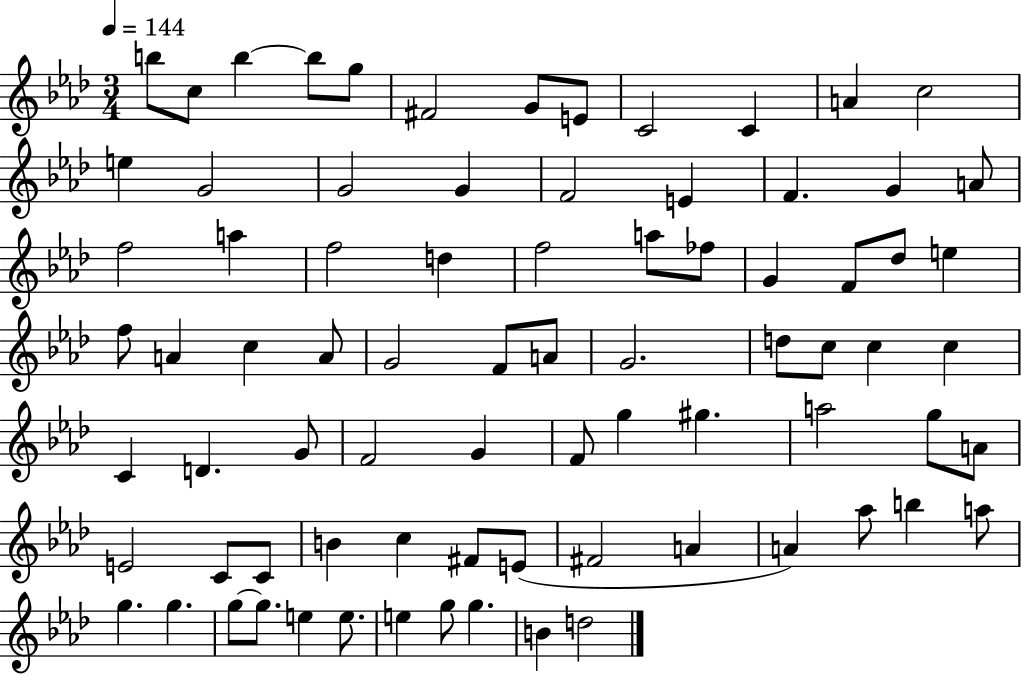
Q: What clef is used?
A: treble